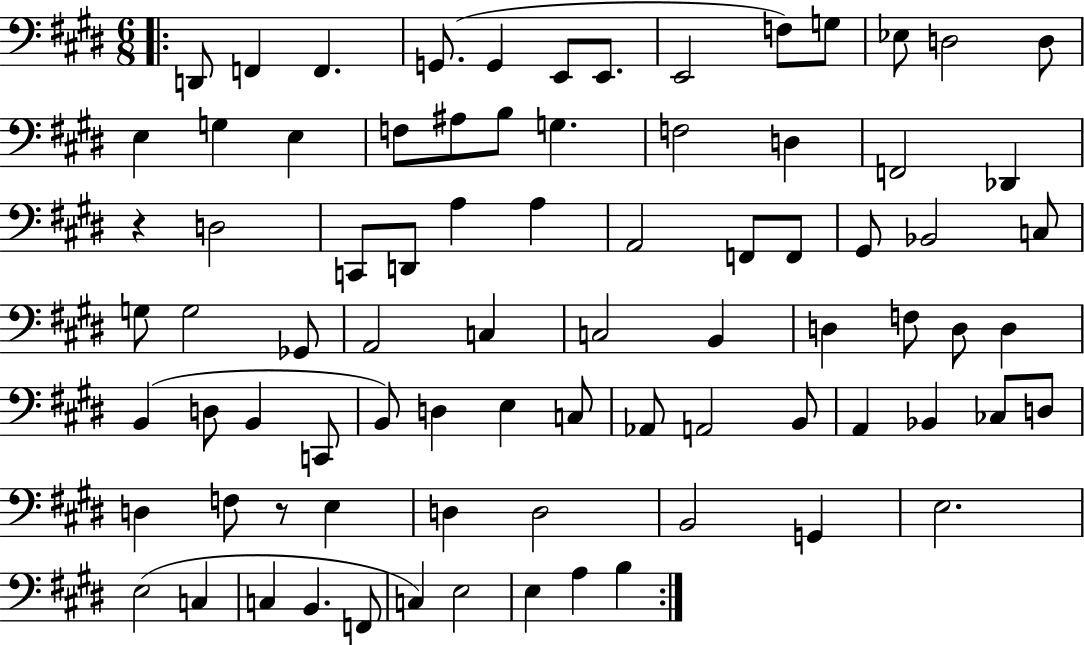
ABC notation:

X:1
T:
M:6/8
L:1/8
K:E clef=bass
|: =D,, =F,,2 =F,,3 | (=G,,3/2 =G,,2 E,, E,,3/2 | E,,4 =F,) =G, | _E, =D,4 =D, |
E,2 =G,2 E,2 | =F, ^A, B, =G,3 | =F,4 =D,2 | =F,,4 _D,,2 |
z2 =D,4 | =C,, =D,, A,2 A,2 | A,,4 =F,, =F,, | G,, _B,,4 =C, |
=G, =G,4 _G,, | A,,4 =C,2 | =C,4 B,,2 | =D,2 =F, =D, =D,2 |
(B,,2 =D, B,,2 =C,, | B,,) =D,2 E,2 =C, | _A,, =A,,4 B,, | A,,2 _B,,2 _C, =D, |
=D,2 =F, z E,2 | =D,2 =D,4 | B,,4 =G,,2 | E,6 |
(E,4 =C,2 | =C,2 B,,3 =F,, | =C,2) E,4 | E,2 A,2 B,2 :|